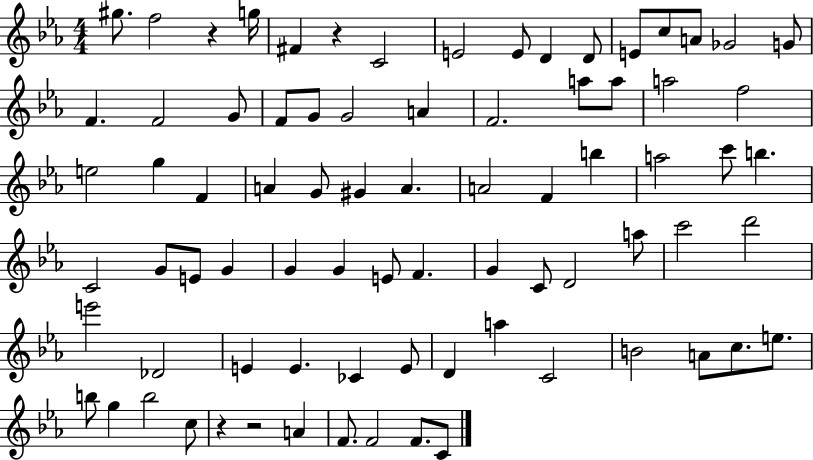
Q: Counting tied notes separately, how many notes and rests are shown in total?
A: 79